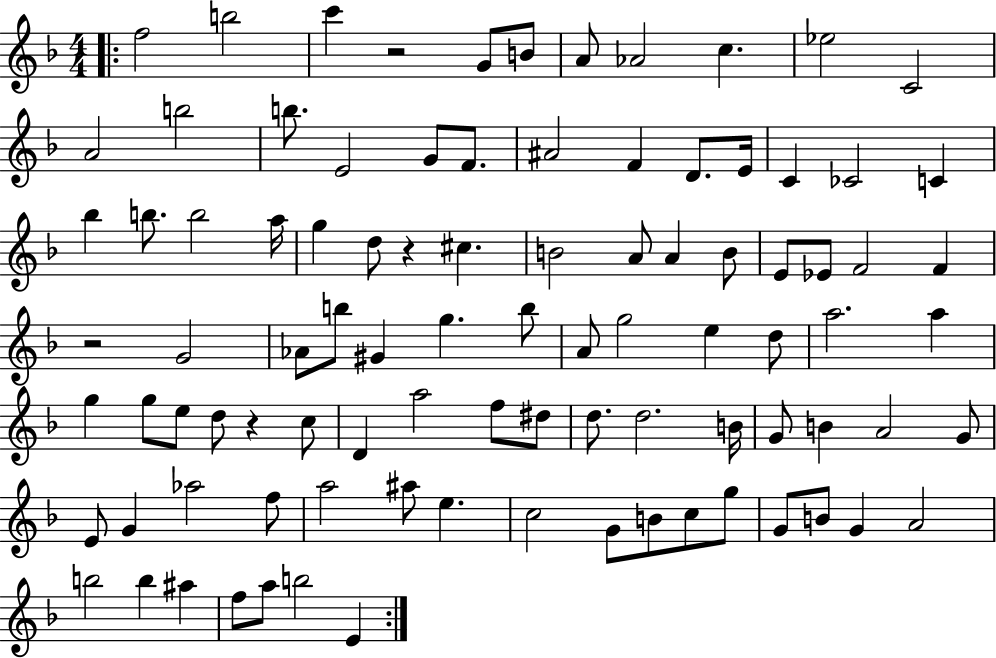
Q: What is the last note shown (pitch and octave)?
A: E4